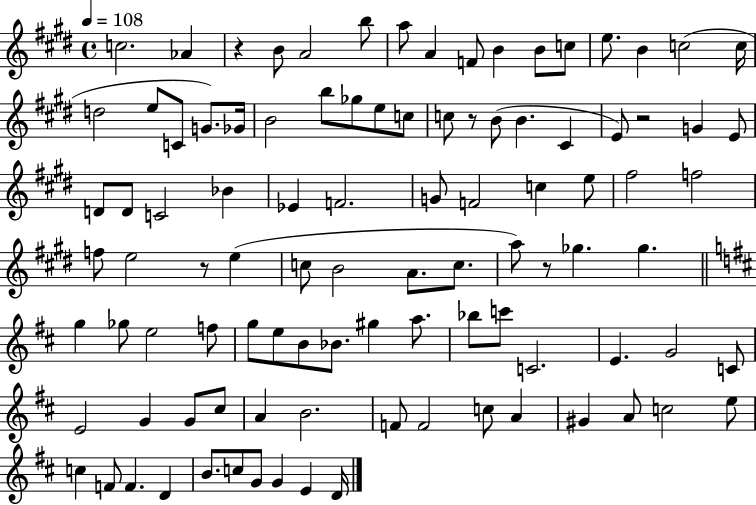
X:1
T:
M:C
L:1/8
Q:1/4=108
K:E
=c6 _A2 | z2 B A4 b | a A2 =F B2 B =c | e3/2 B2 (=c4 =c/2 |
=d4 e =C =G3/2) _G/2 | B4 b _g e =c | =c z (B B3 ^C2 | E) z4 =G2 E |
=D =D =C4 _B2 | _E2 =F6 | =G =F4 =c2 e | f4 =f4 |
=f e4 z (e2 | =c B4 A3/2 =c3/2 | a) z _g3 _g3 ||
K:Bm
g2 _g e4 =f | g e B _B3/2 ^g2 a3/2 | _b =c' =C6 | E3 G4 =C |
E4 G2 G c | A2 B6 | =F =F4 =c A2 | ^G2 A =c4 e |
=c2 =F =F3 D2 | B3/2 =c G G2 E2 D/2 |]